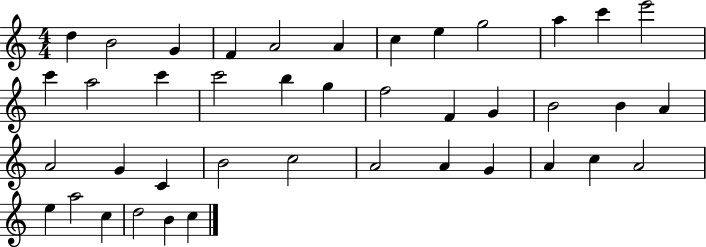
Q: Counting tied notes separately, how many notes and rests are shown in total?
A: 41